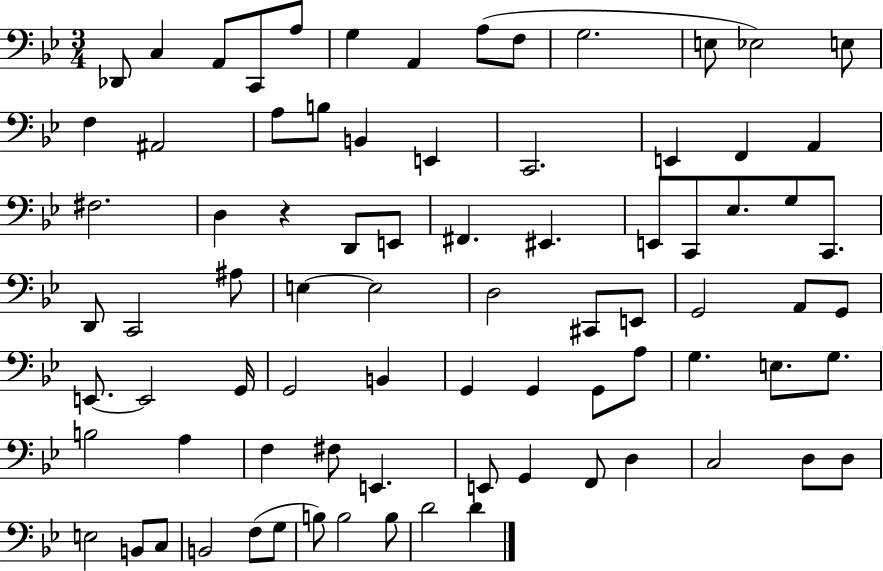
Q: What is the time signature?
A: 3/4